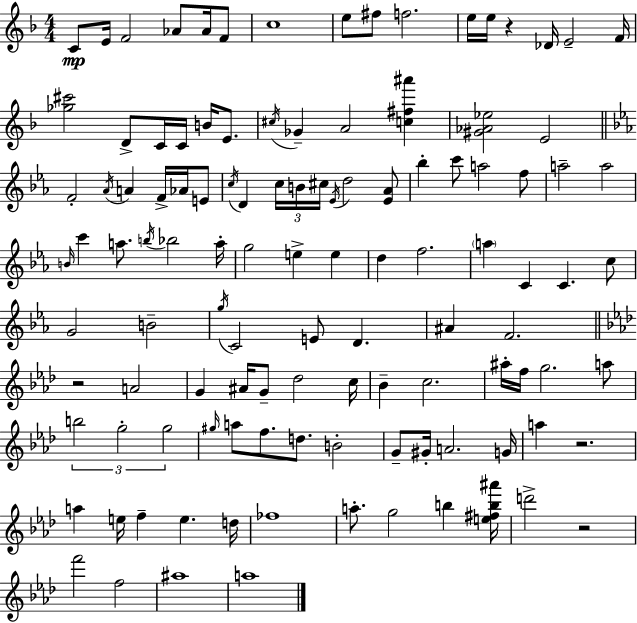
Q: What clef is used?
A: treble